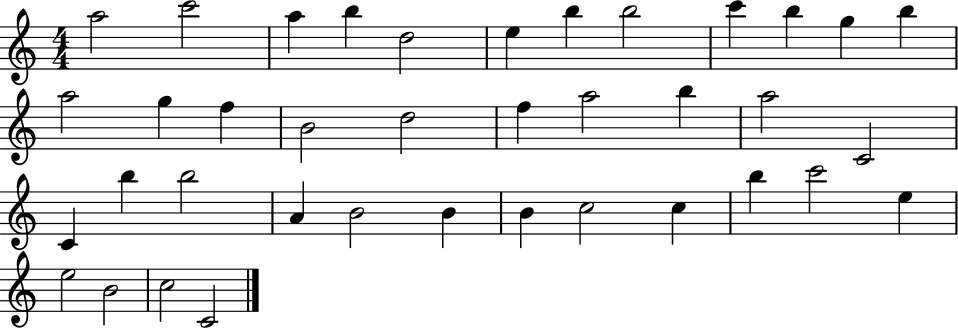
X:1
T:
M:4/4
L:1/8
K:C
a4 c'4 | a2 b2 d4 | e2 b2 b4 | c'2 b2 g2 b2 |
a4 g2 f2 | B4 d4 | f2 a4 b2 | a4 C4 |
C2 b2 b4 | A2 B4 B2 | B2 c4 c2 | b2 c'4 e2 |
e4 B4 | c4 C4 |]